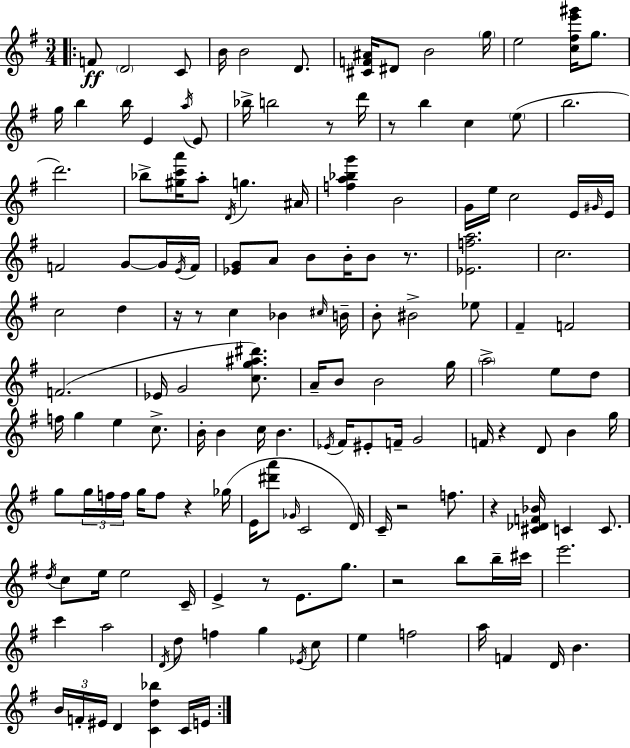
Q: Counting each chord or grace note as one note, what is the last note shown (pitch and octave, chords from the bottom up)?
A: E4